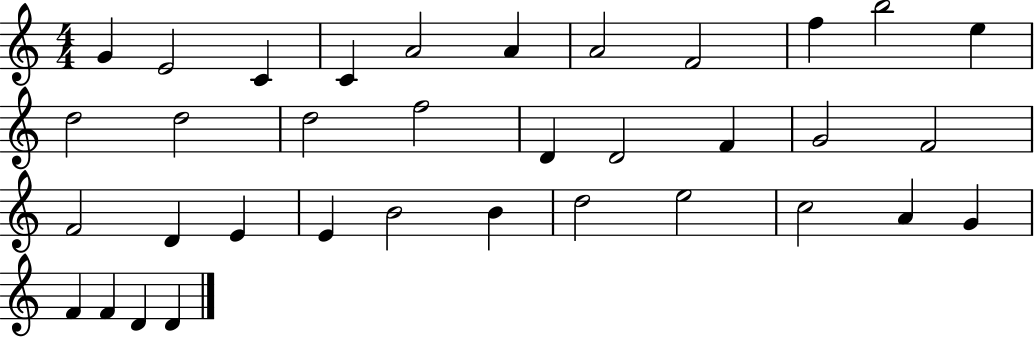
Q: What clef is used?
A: treble